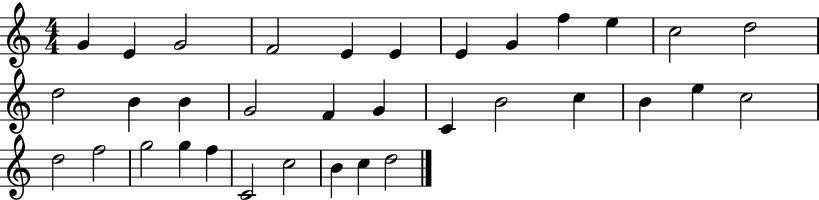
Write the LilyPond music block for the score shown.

{
  \clef treble
  \numericTimeSignature
  \time 4/4
  \key c \major
  g'4 e'4 g'2 | f'2 e'4 e'4 | e'4 g'4 f''4 e''4 | c''2 d''2 | \break d''2 b'4 b'4 | g'2 f'4 g'4 | c'4 b'2 c''4 | b'4 e''4 c''2 | \break d''2 f''2 | g''2 g''4 f''4 | c'2 c''2 | b'4 c''4 d''2 | \break \bar "|."
}